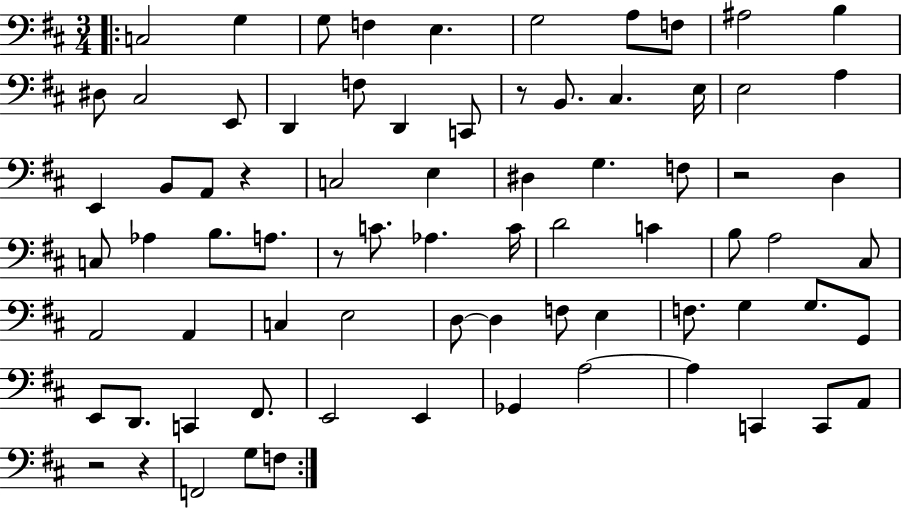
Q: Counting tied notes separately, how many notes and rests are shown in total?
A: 76